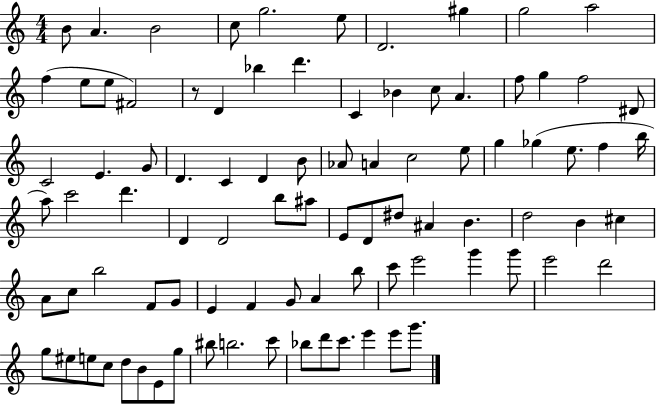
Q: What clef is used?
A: treble